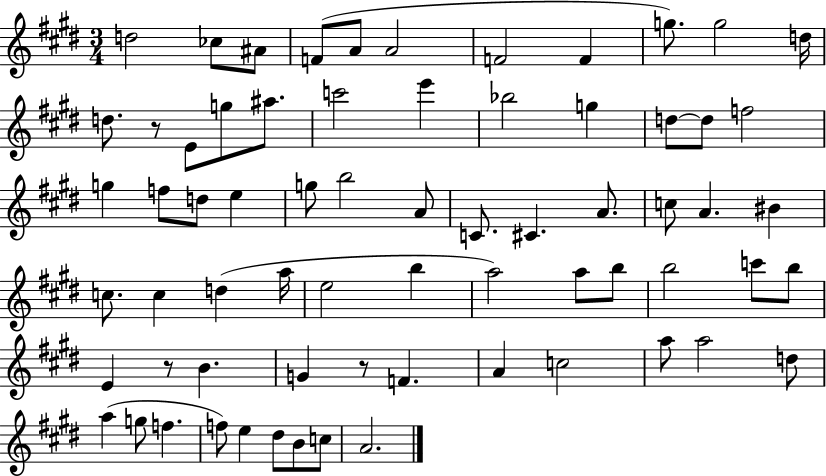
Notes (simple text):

D5/h Cb5/e A#4/e F4/e A4/e A4/h F4/h F4/q G5/e. G5/h D5/s D5/e. R/e E4/e G5/e A#5/e. C6/h E6/q Bb5/h G5/q D5/e D5/e F5/h G5/q F5/e D5/e E5/q G5/e B5/h A4/e C4/e. C#4/q. A4/e. C5/e A4/q. B#4/q C5/e. C5/q D5/q A5/s E5/h B5/q A5/h A5/e B5/e B5/h C6/e B5/e E4/q R/e B4/q. G4/q R/e F4/q. A4/q C5/h A5/e A5/h D5/e A5/q G5/e F5/q. F5/e E5/q D#5/e B4/e C5/e A4/h.